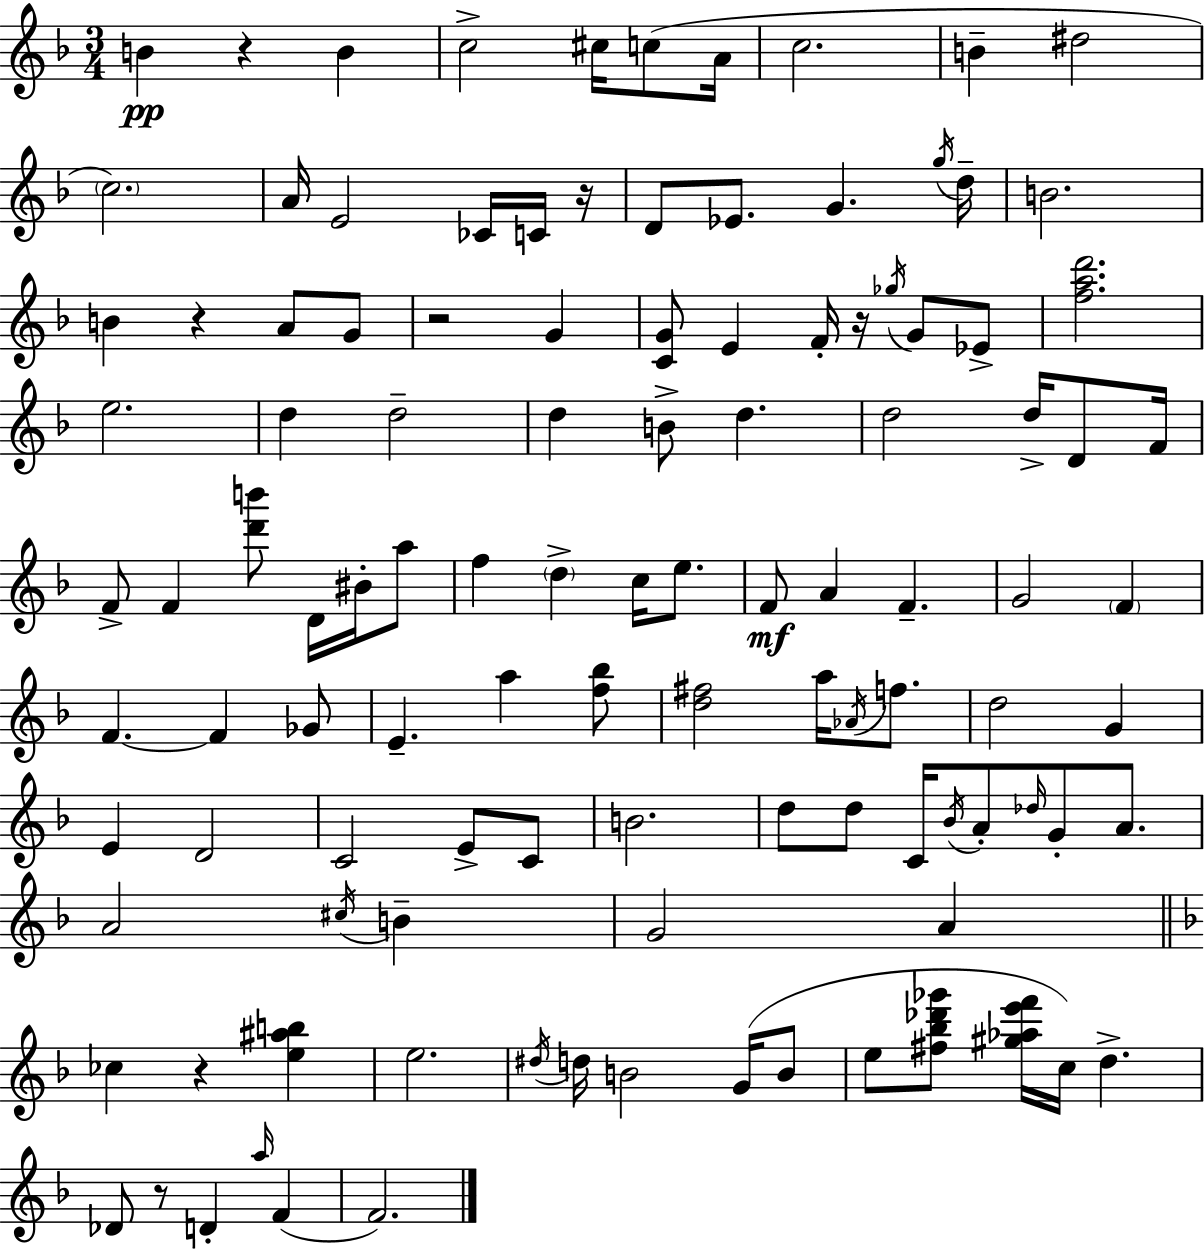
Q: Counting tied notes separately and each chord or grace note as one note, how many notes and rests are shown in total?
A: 112